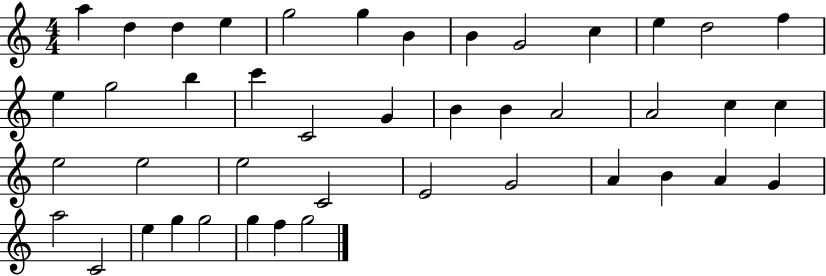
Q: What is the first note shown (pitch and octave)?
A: A5